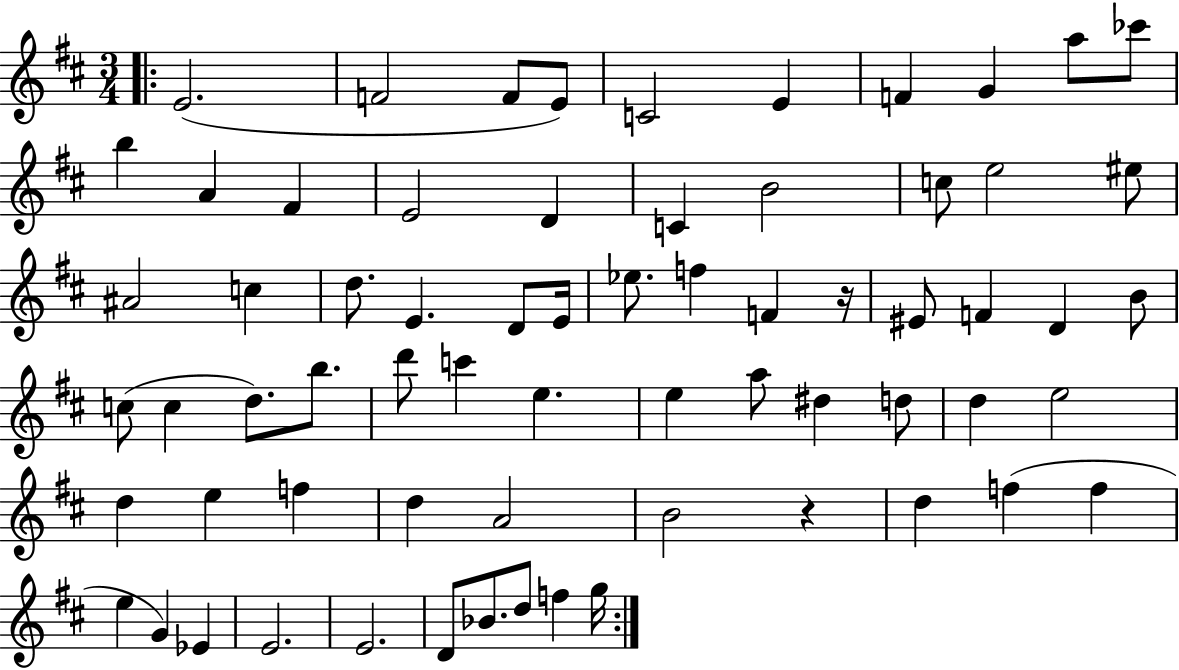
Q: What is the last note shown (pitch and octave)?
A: G5